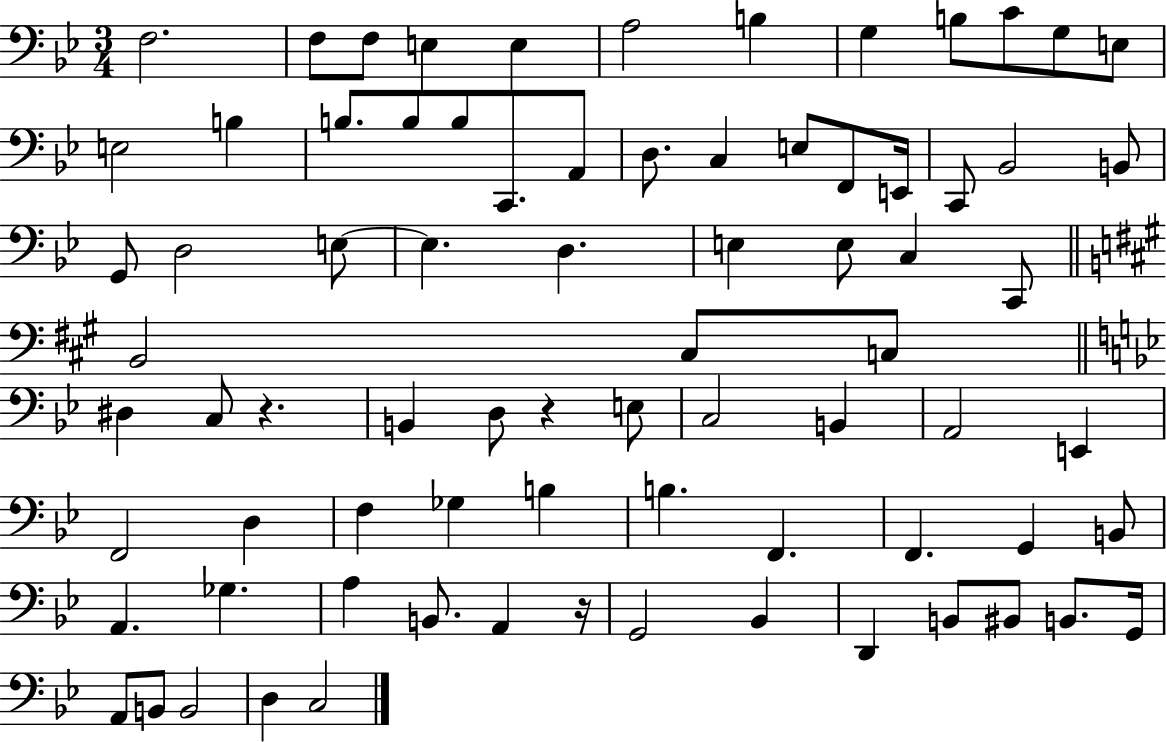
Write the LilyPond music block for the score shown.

{
  \clef bass
  \numericTimeSignature
  \time 3/4
  \key bes \major
  f2. | f8 f8 e4 e4 | a2 b4 | g4 b8 c'8 g8 e8 | \break e2 b4 | b8. b8 b8 c,8. a,8 | d8. c4 e8 f,8 e,16 | c,8 bes,2 b,8 | \break g,8 d2 e8~ | e4. d4. | e4 e8 c4 c,8 | \bar "||" \break \key a \major b,2 cis8 c8 | \bar "||" \break \key g \minor dis4 c8 r4. | b,4 d8 r4 e8 | c2 b,4 | a,2 e,4 | \break f,2 d4 | f4 ges4 b4 | b4. f,4. | f,4. g,4 b,8 | \break a,4. ges4. | a4 b,8. a,4 r16 | g,2 bes,4 | d,4 b,8 bis,8 b,8. g,16 | \break a,8 b,8 b,2 | d4 c2 | \bar "|."
}